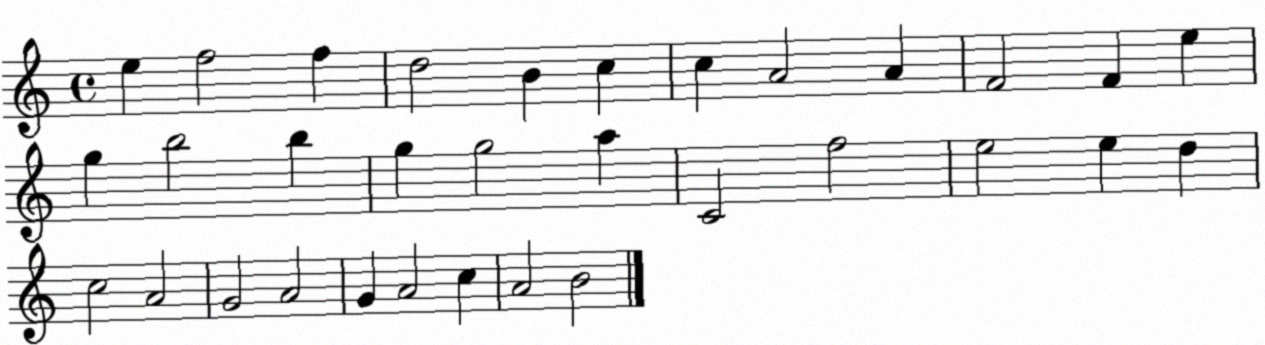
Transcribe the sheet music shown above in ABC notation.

X:1
T:
M:C
L:1/8
K:C
e2 f4 f2 | d4 B2 c2 | c2 A4 A2 | F4 F2 e2 |
g2 b4 b2 | g2 g4 a2 | C4 f4 | e4 e2 d2 |
c4 A4 | G4 A4 | G2 A4 c2 | A4 B4 |]